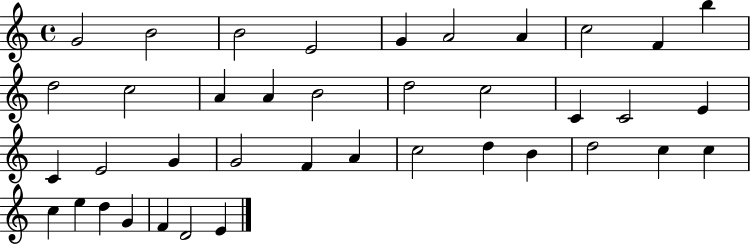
{
  \clef treble
  \time 4/4
  \defaultTimeSignature
  \key c \major
  g'2 b'2 | b'2 e'2 | g'4 a'2 a'4 | c''2 f'4 b''4 | \break d''2 c''2 | a'4 a'4 b'2 | d''2 c''2 | c'4 c'2 e'4 | \break c'4 e'2 g'4 | g'2 f'4 a'4 | c''2 d''4 b'4 | d''2 c''4 c''4 | \break c''4 e''4 d''4 g'4 | f'4 d'2 e'4 | \bar "|."
}